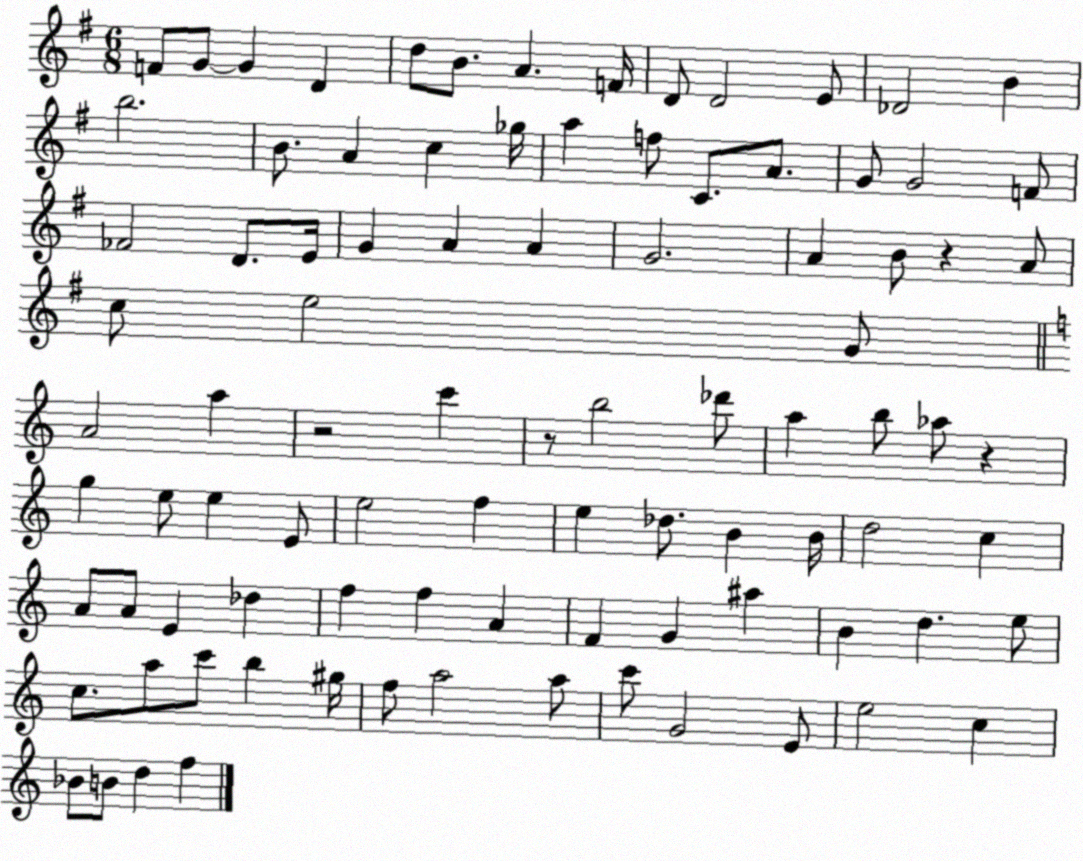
X:1
T:
M:6/8
L:1/8
K:G
=F G- G2 D2 | d B3/2 A3 =F/2 | D D4 E | _D4 B2 |
b6 | B3/2 A2 c2 _g/2 | a2 =f C3/2 A3/2 | G G4 =F |
_F4 D3/2 E/2 | G2 A2 A2 | G6 | A2 B z2 A |
c e4 G ||
K:Am
A4 a2 | z4 c'2 | z b4 _d' | a2 b _a z2 |
g2 e e2 E | e4 f2 | e2 _d3/2 B2 B/2 | d4 c2 |
A A E2 _d2 | f2 f2 A2 | F2 G2 ^a2 | B2 d3 e |
c3/2 a c' b2 ^g/2 | f a4 a | c' G4 E | e4 c2 |
_B =B d2 f2 |]